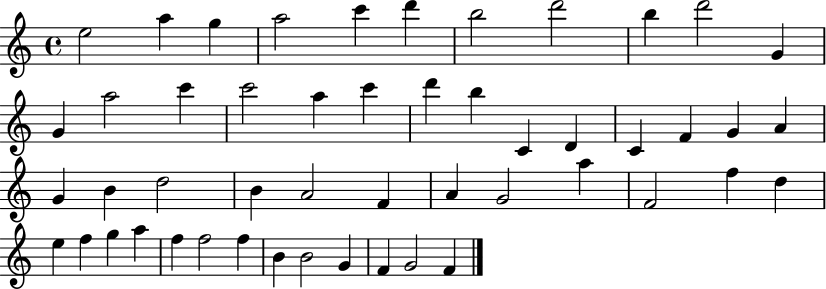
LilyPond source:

{
  \clef treble
  \time 4/4
  \defaultTimeSignature
  \key c \major
  e''2 a''4 g''4 | a''2 c'''4 d'''4 | b''2 d'''2 | b''4 d'''2 g'4 | \break g'4 a''2 c'''4 | c'''2 a''4 c'''4 | d'''4 b''4 c'4 d'4 | c'4 f'4 g'4 a'4 | \break g'4 b'4 d''2 | b'4 a'2 f'4 | a'4 g'2 a''4 | f'2 f''4 d''4 | \break e''4 f''4 g''4 a''4 | f''4 f''2 f''4 | b'4 b'2 g'4 | f'4 g'2 f'4 | \break \bar "|."
}